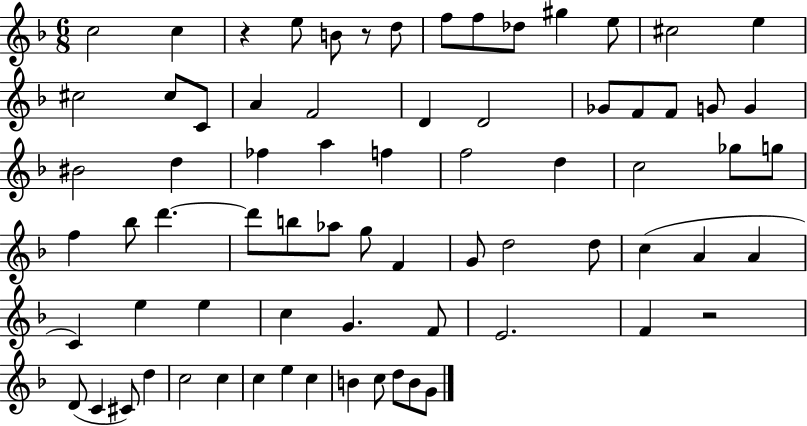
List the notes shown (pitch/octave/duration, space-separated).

C5/h C5/q R/q E5/e B4/e R/e D5/e F5/e F5/e Db5/e G#5/q E5/e C#5/h E5/q C#5/h C#5/e C4/e A4/q F4/h D4/q D4/h Gb4/e F4/e F4/e G4/e G4/q B#4/h D5/q Fb5/q A5/q F5/q F5/h D5/q C5/h Gb5/e G5/e F5/q Bb5/e D6/q. D6/e B5/e Ab5/e G5/e F4/q G4/e D5/h D5/e C5/q A4/q A4/q C4/q E5/q E5/q C5/q G4/q. F4/e E4/h. F4/q R/h D4/e C4/q C#4/e D5/q C5/h C5/q C5/q E5/q C5/q B4/q C5/e D5/e B4/e G4/e